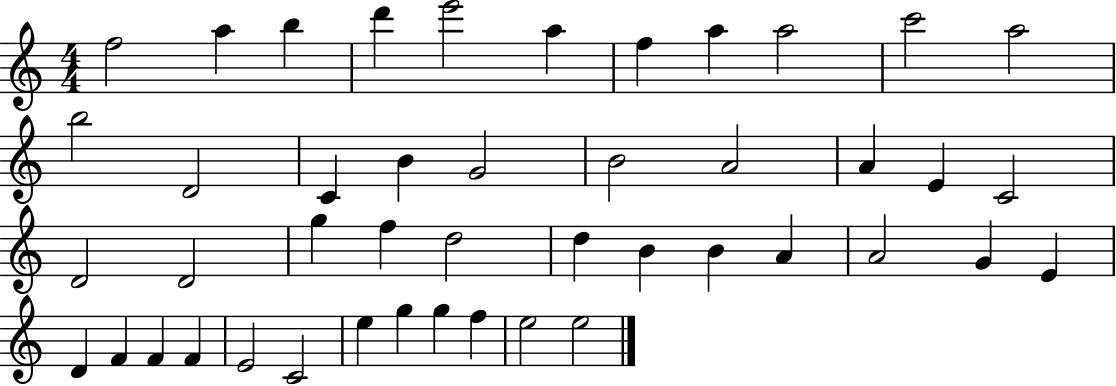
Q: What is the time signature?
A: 4/4